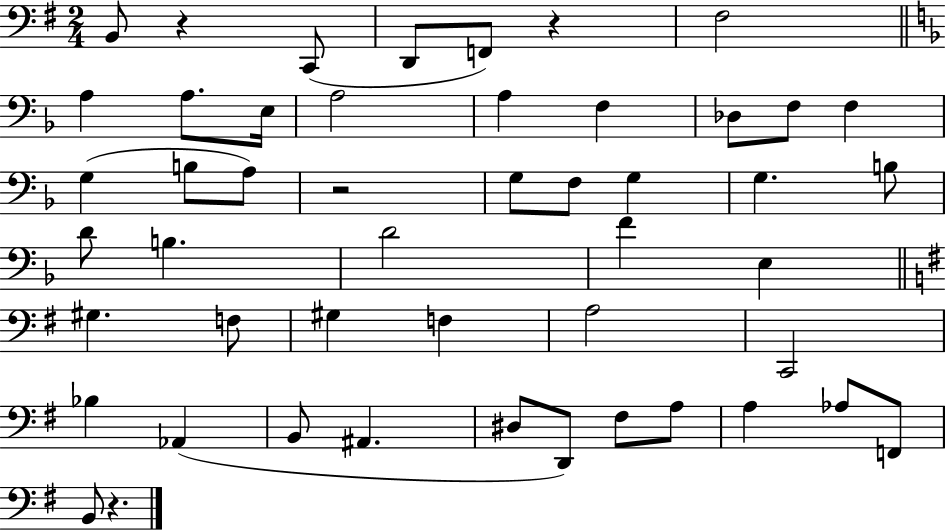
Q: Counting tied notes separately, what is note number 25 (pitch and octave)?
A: D4